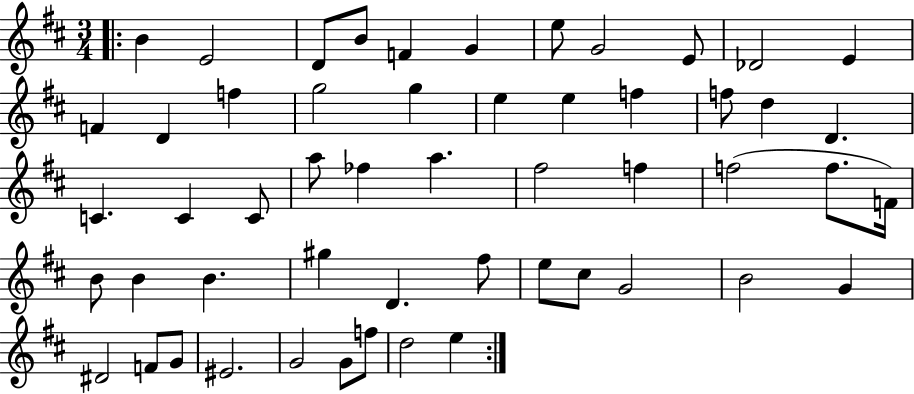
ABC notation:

X:1
T:
M:3/4
L:1/8
K:D
|: B2 E4 | D B =F2 G2 | e G4 E | _D4 E2 |
=F2 D2 =f2 | g4 g2 | e2 e2 =f2 | =f d2 D3 |
=C3 =C2 =C | a _f2 a3 | f4 =f2 | (=f4 =f3/2 =F/2) |
B B2 B3 | ^g2 D3 f | e c G4 | B4 G2 |
^D4 =F G | ^E6 | G4 G =f | d4 e2 :|